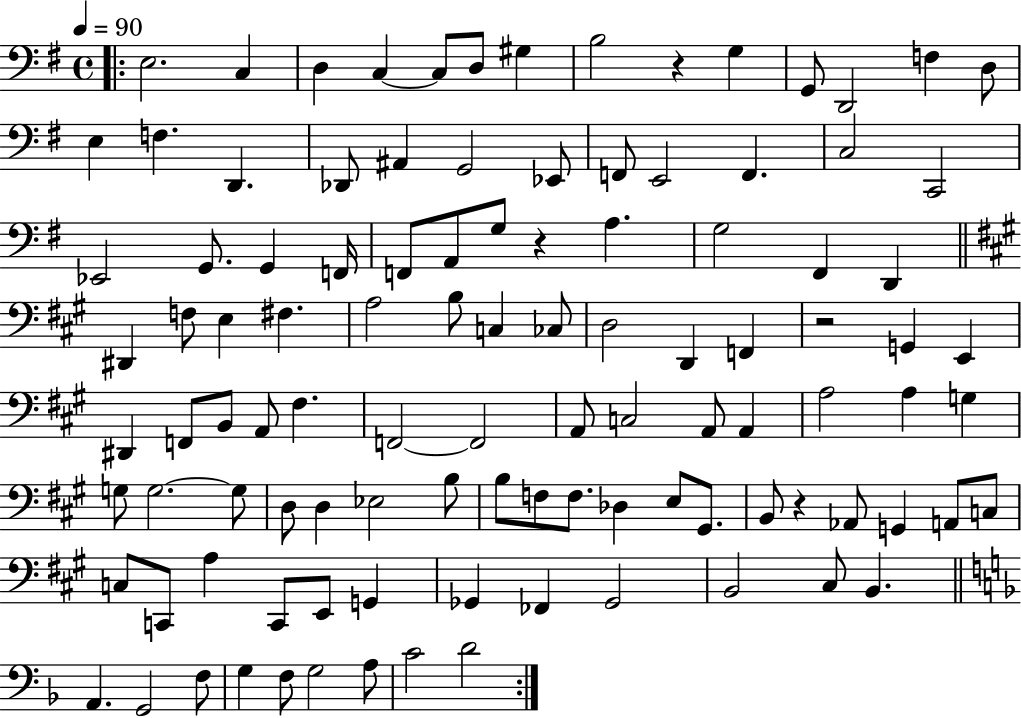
{
  \clef bass
  \time 4/4
  \defaultTimeSignature
  \key g \major
  \tempo 4 = 90
  \repeat volta 2 { \bar ".|:" e2. c4 | d4 c4~ c8 d8 gis4 | b2 r4 g4 | g,8 d,2 f4 d8 | \break e4 f4. d,4. | des,8 ais,4 g,2 ees,8 | f,8 e,2 f,4. | c2 c,2 | \break ees,2 g,8. g,4 f,16 | f,8 a,8 g8 r4 a4. | g2 fis,4 d,4 | \bar "||" \break \key a \major dis,4 f8 e4 fis4. | a2 b8 c4 ces8 | d2 d,4 f,4 | r2 g,4 e,4 | \break dis,4 f,8 b,8 a,8 fis4. | f,2~ f,2 | a,8 c2 a,8 a,4 | a2 a4 g4 | \break g8 g2.~ g8 | d8 d4 ees2 b8 | b8 f8 f8. des4 e8 gis,8. | b,8 r4 aes,8 g,4 a,8 c8 | \break c8 c,8 a4 c,8 e,8 g,4 | ges,4 fes,4 ges,2 | b,2 cis8 b,4. | \bar "||" \break \key f \major a,4. g,2 f8 | g4 f8 g2 a8 | c'2 d'2 | }
}